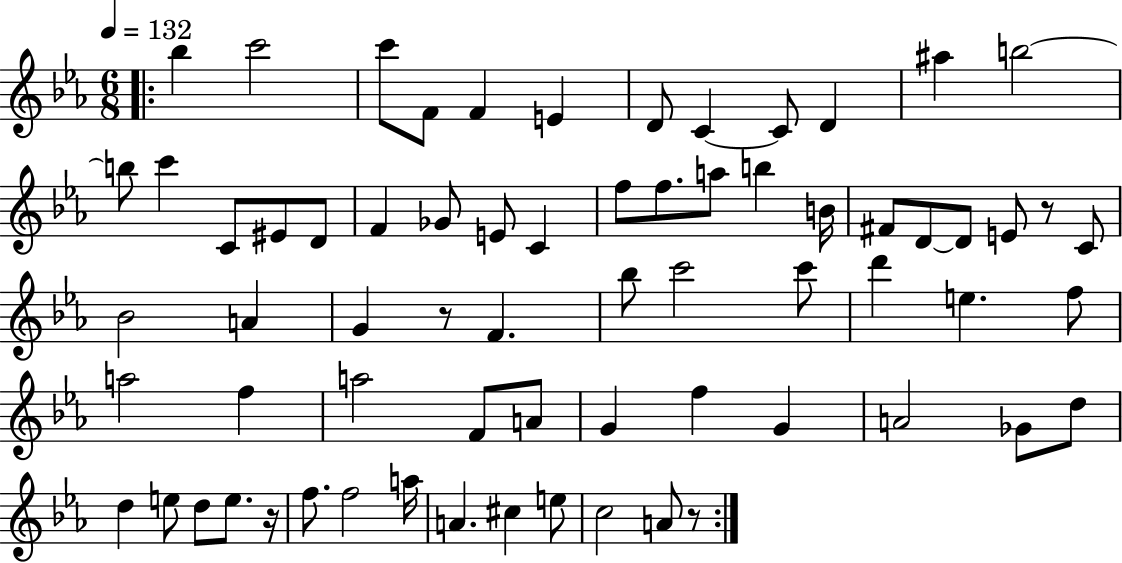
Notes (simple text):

Bb5/q C6/h C6/e F4/e F4/q E4/q D4/e C4/q C4/e D4/q A#5/q B5/h B5/e C6/q C4/e E#4/e D4/e F4/q Gb4/e E4/e C4/q F5/e F5/e. A5/e B5/q B4/s F#4/e D4/e D4/e E4/e R/e C4/e Bb4/h A4/q G4/q R/e F4/q. Bb5/e C6/h C6/e D6/q E5/q. F5/e A5/h F5/q A5/h F4/e A4/e G4/q F5/q G4/q A4/h Gb4/e D5/e D5/q E5/e D5/e E5/e. R/s F5/e. F5/h A5/s A4/q. C#5/q E5/e C5/h A4/e R/e